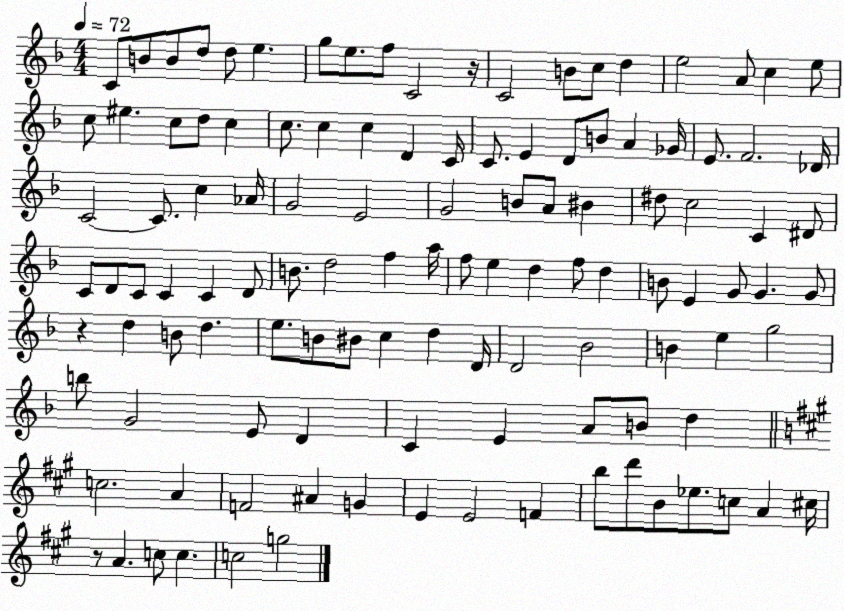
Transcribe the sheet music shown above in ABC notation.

X:1
T:
M:4/4
L:1/8
Q:1/4=72
K:F
C =B =B d d e3 | g e3/2 f C4 z/2 | C4 =B c d2 | e4 A c2 e |
c ^e3 c d c2 | c3/2 c2 c2 D2 C/2 | C3/2 E2 D =B A2 _G/2 | E3/2 F6 _D/2 |
C4- C3/2 c2 _A/2 | G4 E4 | G4 =B A ^B2 | ^d c4 C2 ^D |
C D C C2 C2 D | =B3/2 d4 f2 a/2 | f e2 d2 f d2 | =B E2 G G3 G |
z2 d2 =B d3 | e3/2 =B ^B c2 d2 D/2 | D4 B4 | =B2 e2 g4 |
=b G4 E D2 | C2 E2 A =B d2 ||
K:A
=c6 A2 | =F4 ^A2 =G2 | E2 E4 =F2 | b d' B _e3/2 =c A2 ^c/2 |
z A3 =c =c3 | =c4 =g4 |]